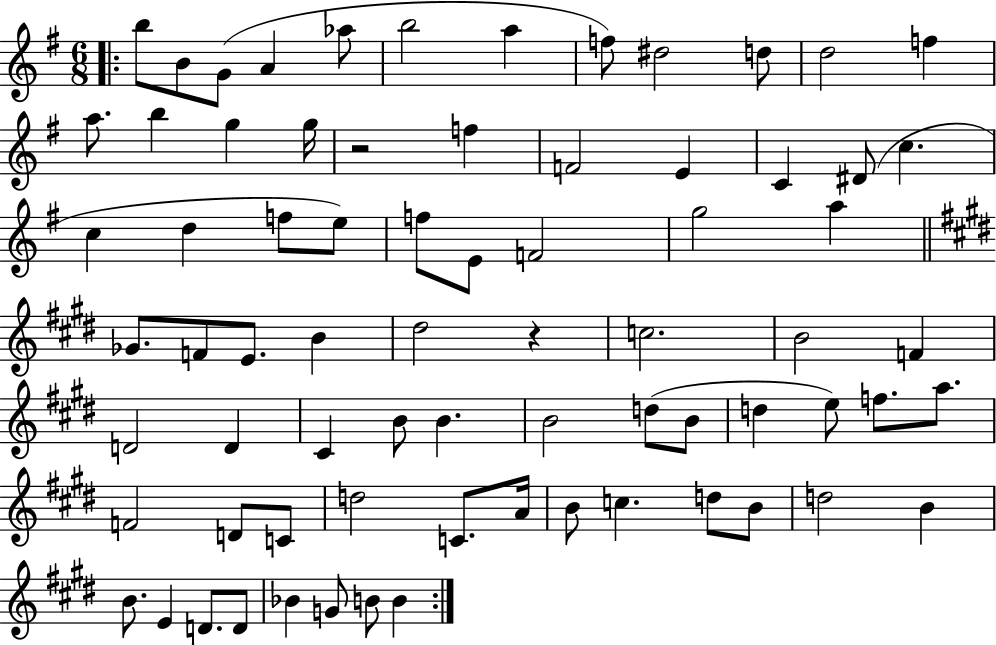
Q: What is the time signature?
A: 6/8